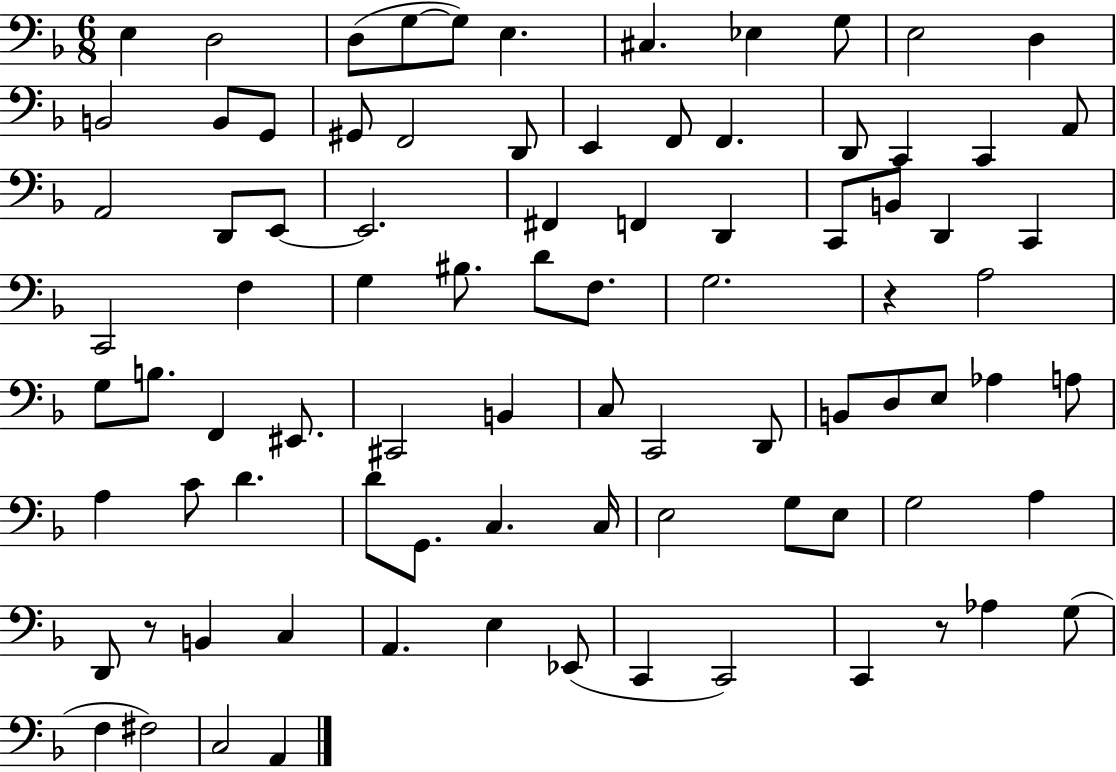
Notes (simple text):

E3/q D3/h D3/e G3/e G3/e E3/q. C#3/q. Eb3/q G3/e E3/h D3/q B2/h B2/e G2/e G#2/e F2/h D2/e E2/q F2/e F2/q. D2/e C2/q C2/q A2/e A2/h D2/e E2/e E2/h. F#2/q F2/q D2/q C2/e B2/e D2/q C2/q C2/h F3/q G3/q B#3/e. D4/e F3/e. G3/h. R/q A3/h G3/e B3/e. F2/q E#2/e. C#2/h B2/q C3/e C2/h D2/e B2/e D3/e E3/e Ab3/q A3/e A3/q C4/e D4/q. D4/e G2/e. C3/q. C3/s E3/h G3/e E3/e G3/h A3/q D2/e R/e B2/q C3/q A2/q. E3/q Eb2/e C2/q C2/h C2/q R/e Ab3/q G3/e F3/q F#3/h C3/h A2/q